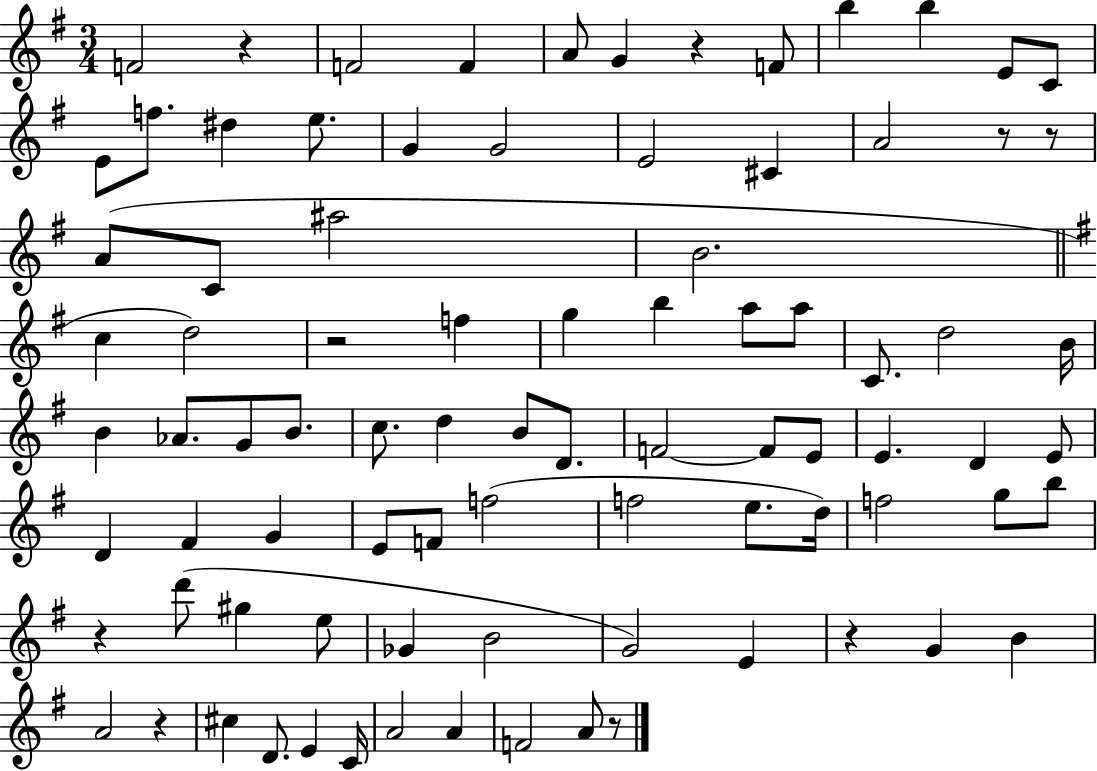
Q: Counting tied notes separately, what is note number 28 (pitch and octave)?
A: B5